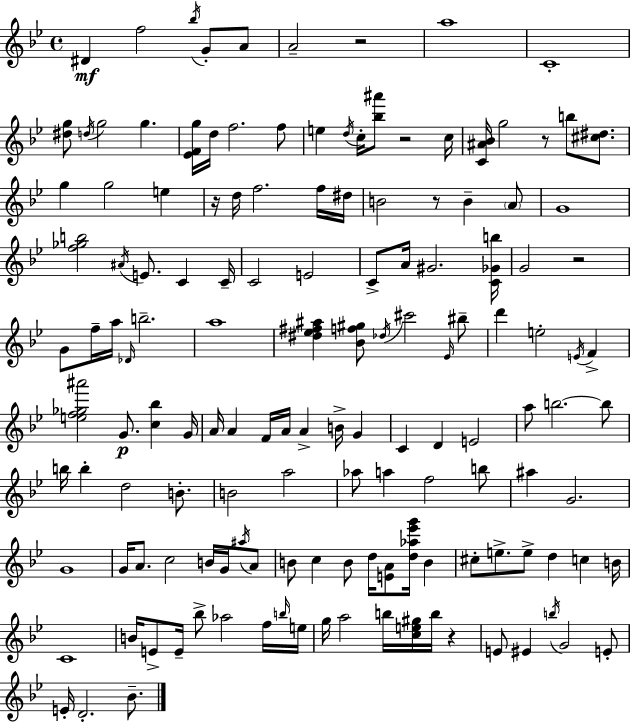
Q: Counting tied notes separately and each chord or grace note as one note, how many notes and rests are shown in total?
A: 143